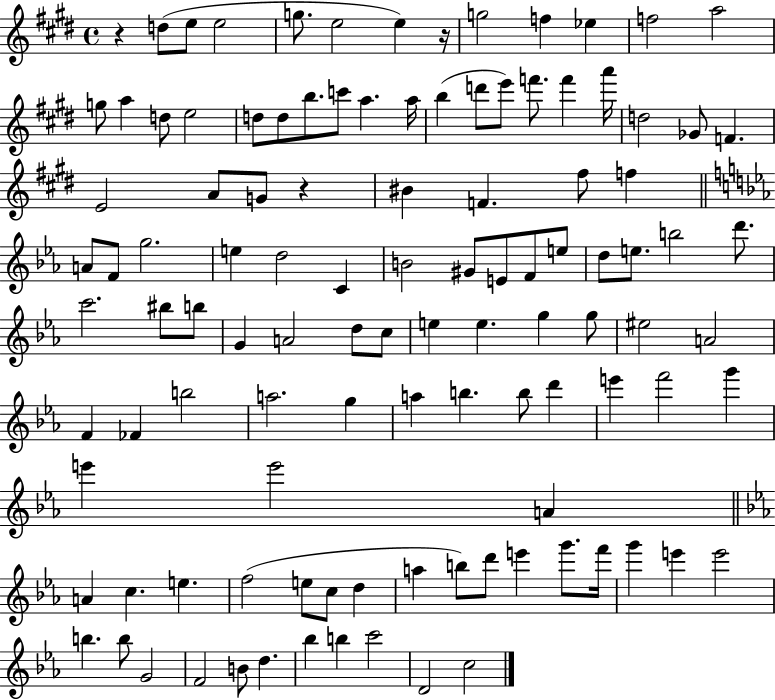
{
  \clef treble
  \time 4/4
  \defaultTimeSignature
  \key e \major
  r4 d''8( e''8 e''2 | g''8. e''2 e''4) r16 | g''2 f''4 ees''4 | f''2 a''2 | \break g''8 a''4 d''8 e''2 | d''8 d''8 b''8. c'''8 a''4. a''16 | b''4( d'''8 e'''8) f'''8. f'''4 a'''16 | d''2 ges'8 f'4. | \break e'2 a'8 g'8 r4 | bis'4 f'4. fis''8 f''4 | \bar "||" \break \key ees \major a'8 f'8 g''2. | e''4 d''2 c'4 | b'2 gis'8 e'8 f'8 e''8 | d''8 e''8. b''2 d'''8. | \break c'''2. bis''8 b''8 | g'4 a'2 d''8 c''8 | e''4 e''4. g''4 g''8 | eis''2 a'2 | \break f'4 fes'4 b''2 | a''2. g''4 | a''4 b''4. b''8 d'''4 | e'''4 f'''2 g'''4 | \break e'''4 e'''2 a'4 | \bar "||" \break \key c \minor a'4 c''4. e''4. | f''2( e''8 c''8 d''4 | a''4 b''8) d'''8 e'''4 g'''8. f'''16 | g'''4 e'''4 e'''2 | \break b''4. b''8 g'2 | f'2 b'8 d''4. | bes''4 b''4 c'''2 | d'2 c''2 | \break \bar "|."
}